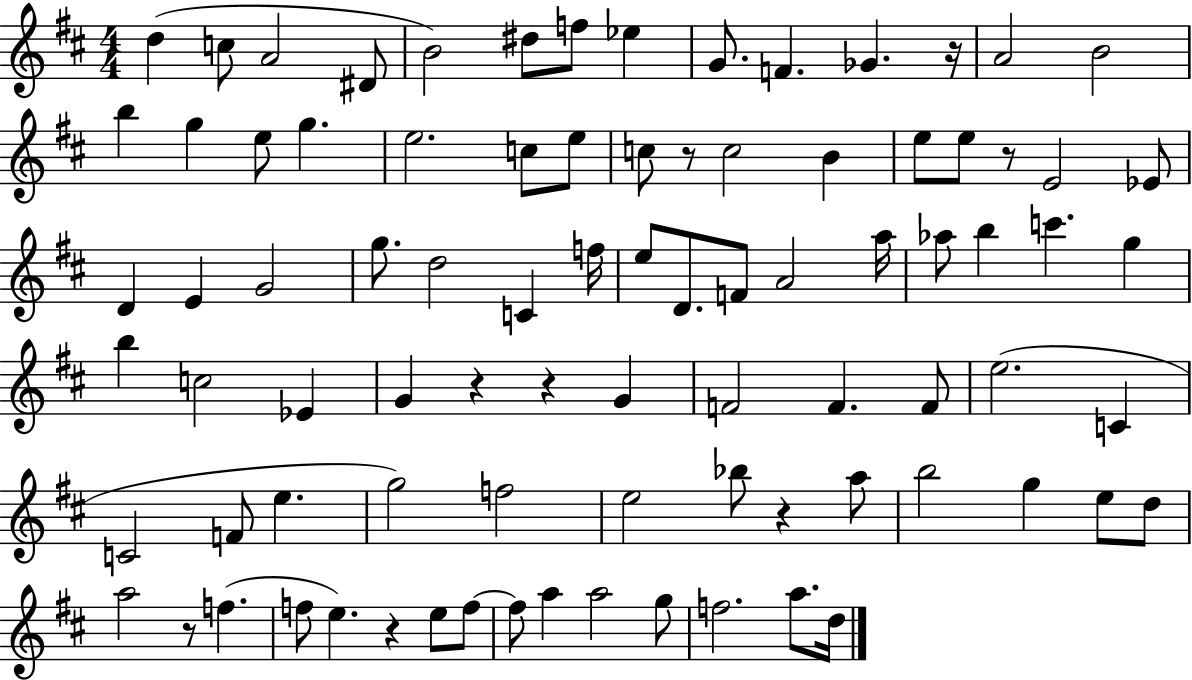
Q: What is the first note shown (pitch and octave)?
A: D5